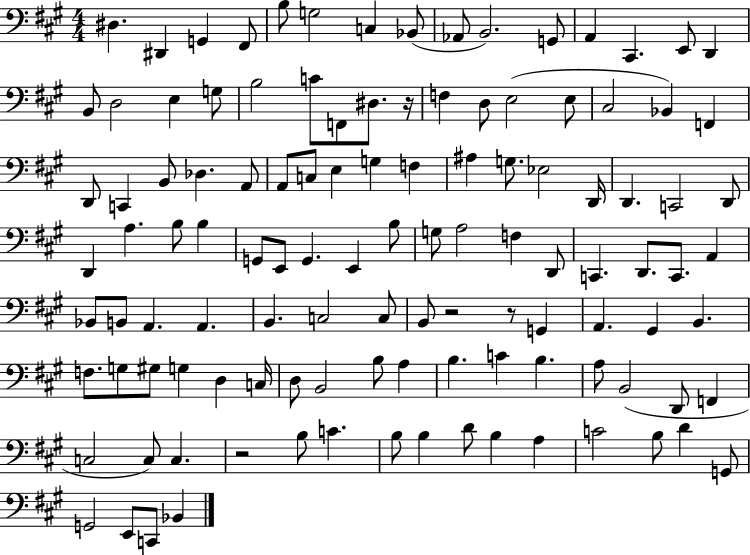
D#3/q. D#2/q G2/q F#2/e B3/e G3/h C3/q Bb2/e Ab2/e B2/h. G2/e A2/q C#2/q. E2/e D2/q B2/e D3/h E3/q G3/e B3/h C4/e F2/e D#3/e. R/s F3/q D3/e E3/h E3/e C#3/h Bb2/q F2/q D2/e C2/q B2/e Db3/q. A2/e A2/e C3/e E3/q G3/q F3/q A#3/q G3/e. Eb3/h D2/s D2/q. C2/h D2/e D2/q A3/q. B3/e B3/q G2/e E2/e G2/q. E2/q B3/e G3/e A3/h F3/q D2/e C2/q. D2/e. C2/e. A2/q Bb2/e B2/e A2/q. A2/q. B2/q. C3/h C3/e B2/e R/h R/e G2/q A2/q. G#2/q B2/q. F3/e. G3/e G#3/e G3/q D3/q C3/s D3/e B2/h B3/e A3/q B3/q. C4/q B3/q. A3/e B2/h D2/e F2/q C3/h C3/e C3/q. R/h B3/e C4/q. B3/e B3/q D4/e B3/q A3/q C4/h B3/e D4/q G2/e G2/h E2/e C2/e Bb2/q